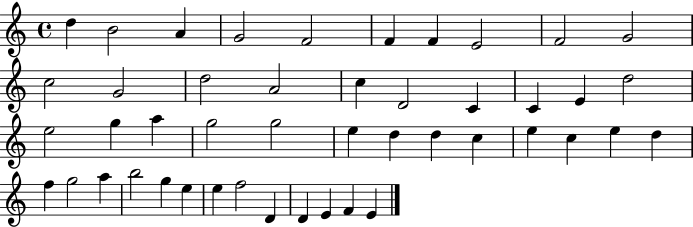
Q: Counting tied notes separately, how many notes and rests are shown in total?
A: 46